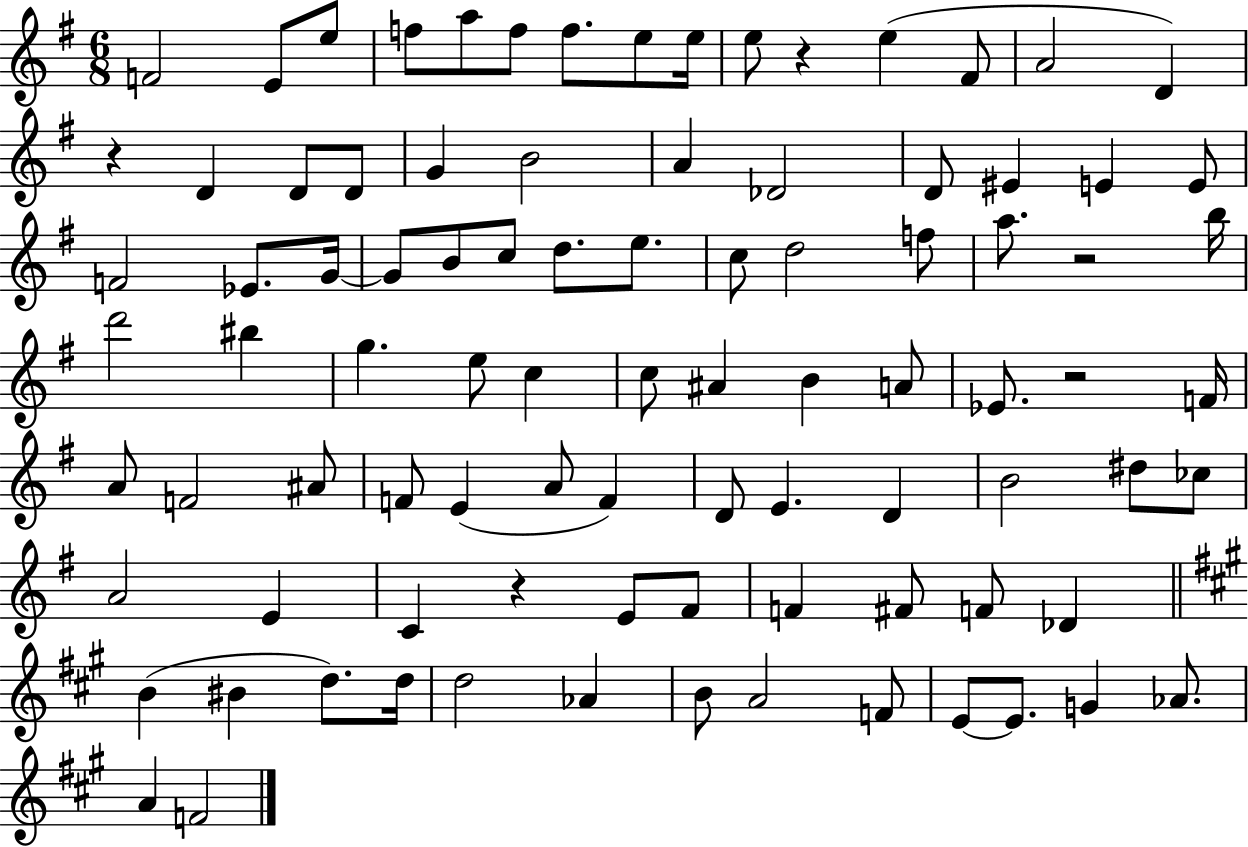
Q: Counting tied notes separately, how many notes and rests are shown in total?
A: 91